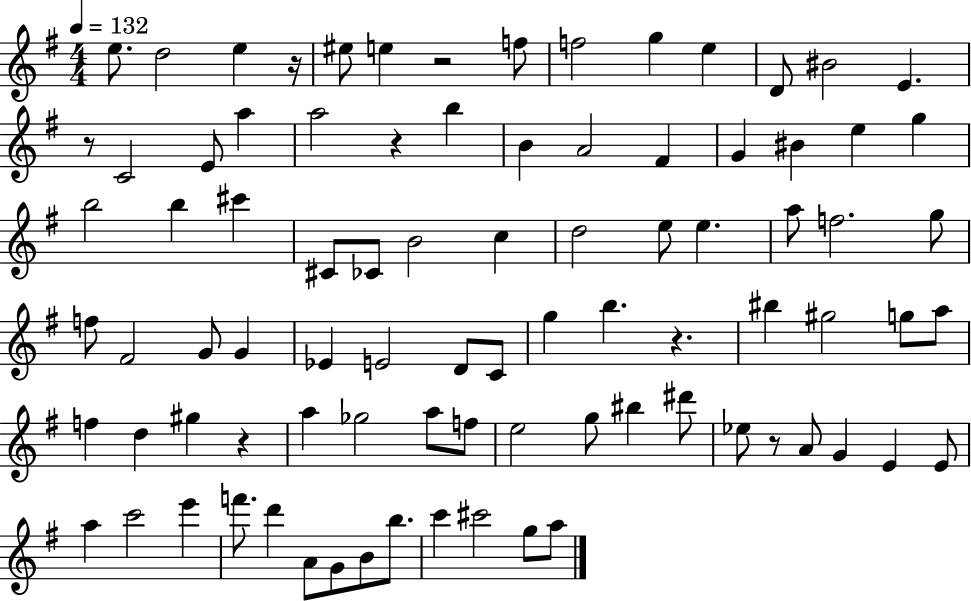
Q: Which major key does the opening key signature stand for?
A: G major